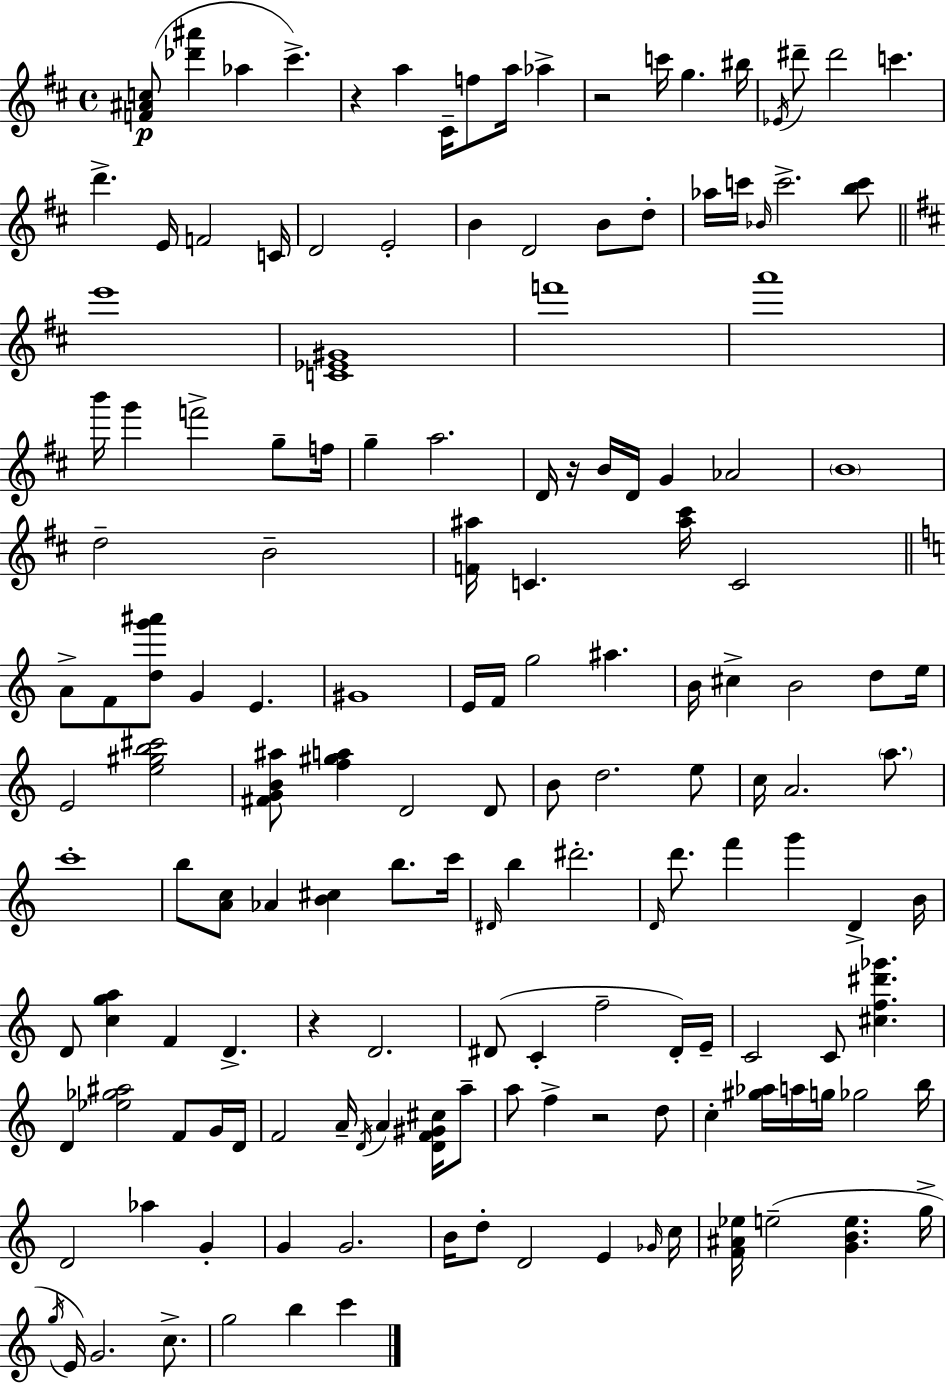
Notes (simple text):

[F4,A#4,C5]/e [Db6,A#6]/q Ab5/q C#6/q. R/q A5/q C#4/s F5/e A5/s Ab5/q R/h C6/s G5/q. B#5/s {Eb4/s} D#6/e D#6/h C6/q. D6/q. E4/s F4/h C4/s D4/h E4/h B4/q D4/h B4/e D5/e Ab5/s C6/s {Bb4/s} C6/h. [B5,C6]/e E6/w [C4,Eb4,G#4]/w F6/w A6/w B6/s G6/q F6/h G5/e F5/s G5/q A5/h. D4/s R/s B4/s D4/s G4/q Ab4/h B4/w D5/h B4/h [F4,A#5]/s C4/q. [A#5,C#6]/s C4/h A4/e F4/e [D5,G6,A#6]/e G4/q E4/q. G#4/w E4/s F4/s G5/h A#5/q. B4/s C#5/q B4/h D5/e E5/s E4/h [E5,G#5,B5,C#6]/h [F#4,G4,B4,A#5]/e [F5,G#5,A5]/q D4/h D4/e B4/e D5/h. E5/e C5/s A4/h. A5/e. C6/w B5/e [A4,C5]/e Ab4/q [B4,C#5]/q B5/e. C6/s {D#4/s} B5/q D#6/h. {D4/s} D6/e. F6/q G6/q D4/q B4/s D4/e [C5,G5,A5]/q F4/q D4/q. R/q D4/h. D#4/e C4/q F5/h D#4/s E4/s C4/h C4/e [C#5,F5,D#6,Gb6]/q. D4/q [Eb5,Gb5,A#5]/h F4/e G4/s D4/s F4/h A4/s {D4/s} A4/q [D4,F4,G#4,C#5]/s A5/e A5/e F5/q R/h D5/e C5/q [G#5,Ab5]/s A5/s G5/s Gb5/h B5/s D4/h Ab5/q G4/q G4/q G4/h. B4/s D5/e D4/h E4/q {Gb4/s} C5/s [F4,A#4,Eb5]/s E5/h [G4,B4,E5]/q. G5/s {G5/s} E4/s G4/h. C5/e. G5/h B5/q C6/q